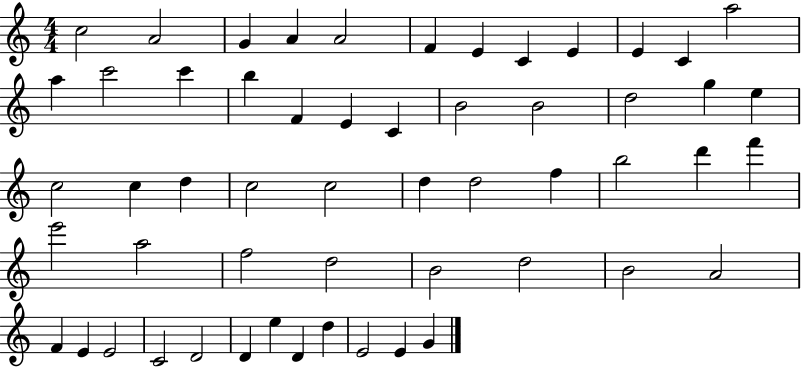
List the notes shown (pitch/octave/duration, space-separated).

C5/h A4/h G4/q A4/q A4/h F4/q E4/q C4/q E4/q E4/q C4/q A5/h A5/q C6/h C6/q B5/q F4/q E4/q C4/q B4/h B4/h D5/h G5/q E5/q C5/h C5/q D5/q C5/h C5/h D5/q D5/h F5/q B5/h D6/q F6/q E6/h A5/h F5/h D5/h B4/h D5/h B4/h A4/h F4/q E4/q E4/h C4/h D4/h D4/q E5/q D4/q D5/q E4/h E4/q G4/q